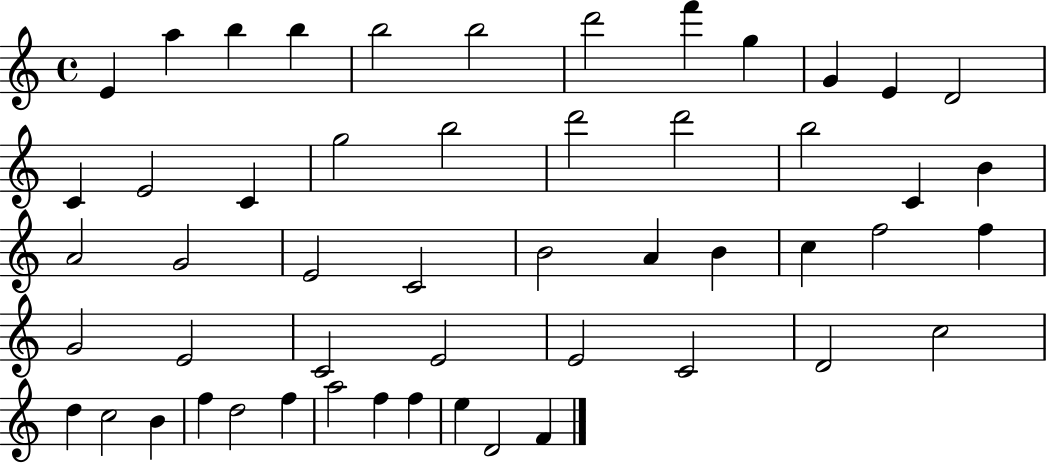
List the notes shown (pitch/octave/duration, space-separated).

E4/q A5/q B5/q B5/q B5/h B5/h D6/h F6/q G5/q G4/q E4/q D4/h C4/q E4/h C4/q G5/h B5/h D6/h D6/h B5/h C4/q B4/q A4/h G4/h E4/h C4/h B4/h A4/q B4/q C5/q F5/h F5/q G4/h E4/h C4/h E4/h E4/h C4/h D4/h C5/h D5/q C5/h B4/q F5/q D5/h F5/q A5/h F5/q F5/q E5/q D4/h F4/q